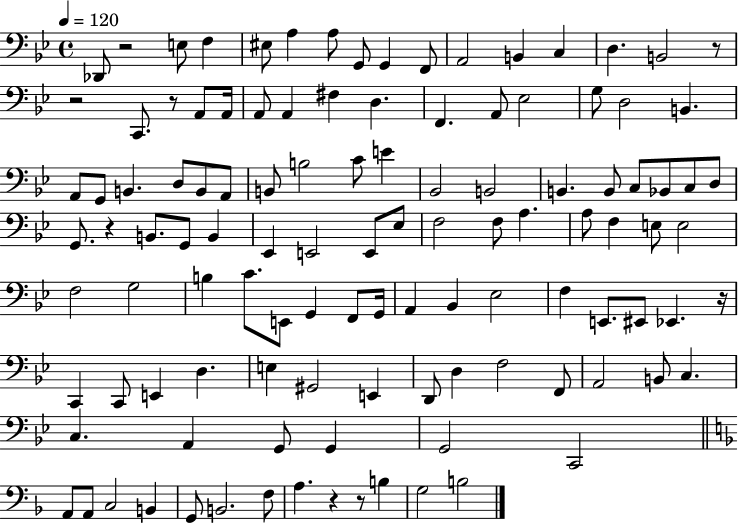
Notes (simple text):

Db2/e R/h E3/e F3/q E#3/e A3/q A3/e G2/e G2/q F2/e A2/h B2/q C3/q D3/q. B2/h R/e R/h C2/e. R/e A2/e A2/s A2/e A2/q F#3/q D3/q. F2/q. A2/e Eb3/h G3/e D3/h B2/q. A2/e G2/e B2/q. D3/e B2/e A2/e B2/e B3/h C4/e E4/q Bb2/h B2/h B2/q. B2/e C3/e Bb2/e C3/e D3/e G2/e. R/q B2/e. G2/e B2/q Eb2/q E2/h E2/e Eb3/e F3/h F3/e A3/q. A3/e F3/q E3/e E3/h F3/h G3/h B3/q C4/e. E2/e G2/q F2/e G2/s A2/q Bb2/q Eb3/h F3/q E2/e. E#2/e Eb2/q. R/s C2/q C2/e E2/q D3/q. E3/q G#2/h E2/q D2/e D3/q F3/h F2/e A2/h B2/e C3/q. C3/q. A2/q G2/e G2/q G2/h C2/h A2/e A2/e C3/h B2/q G2/e B2/h. F3/e A3/q. R/q R/e B3/q G3/h B3/h